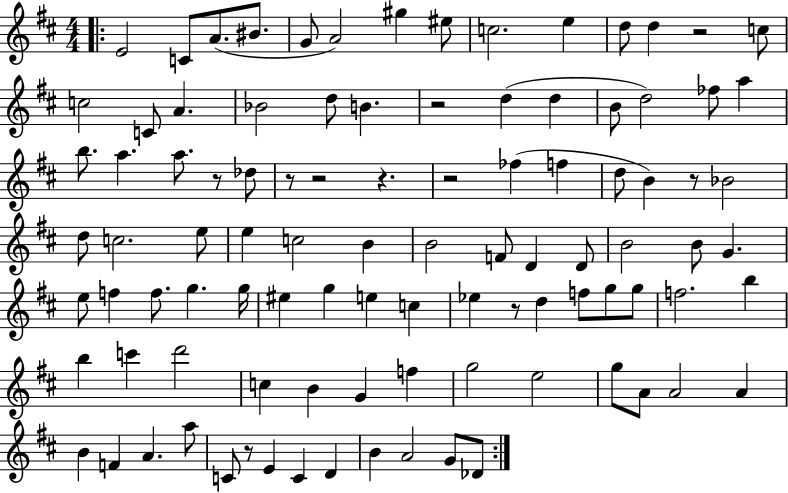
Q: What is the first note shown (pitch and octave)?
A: E4